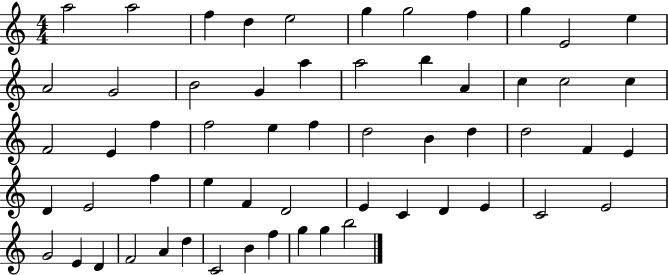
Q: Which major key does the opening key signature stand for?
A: C major